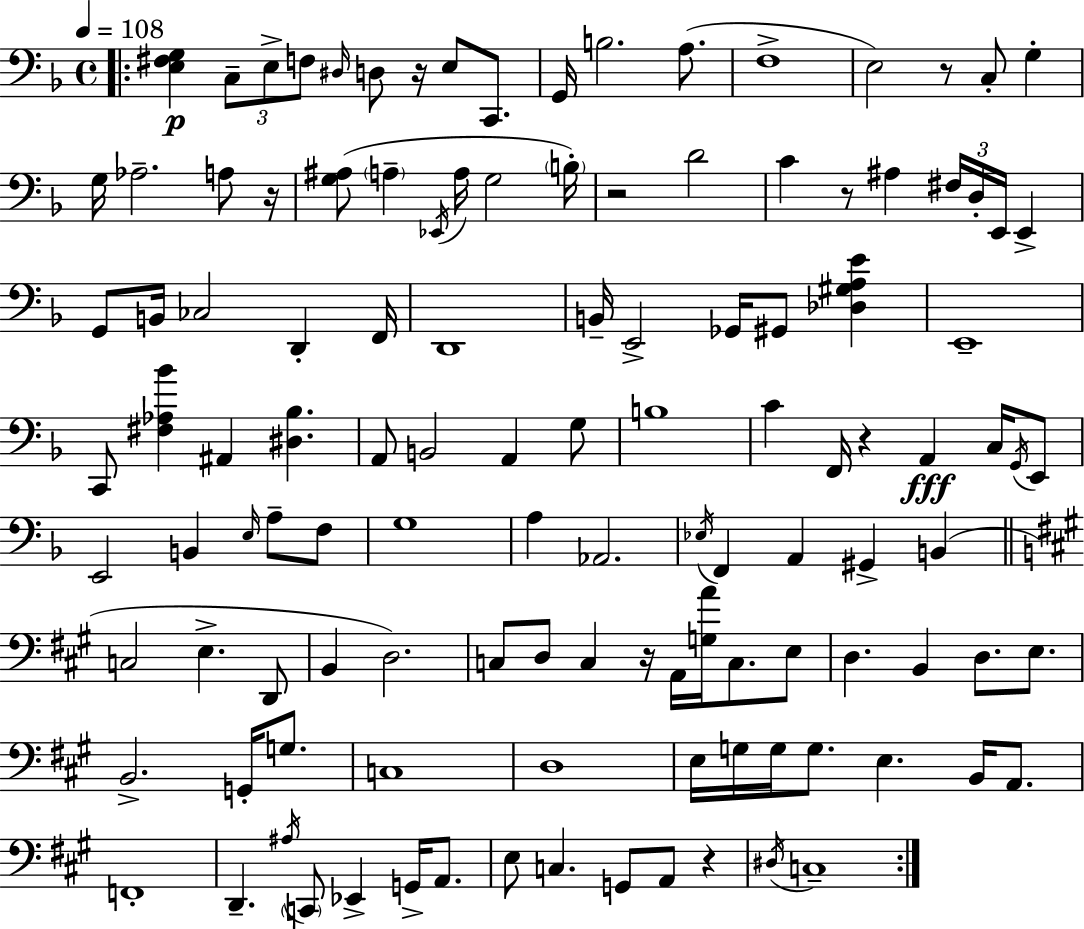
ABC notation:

X:1
T:
M:C
L:1/8
Q:1/4=108
K:Dm clef=bass
|: !p![E,^F,G,]2 (3!tenuto!C, !accent!E, =F, {^D,/2} =D, z/2 E, C,,3/2 | G,,/2 =B,6 (A,3/2 | !accent!F,8 | E,4) z .C, .G,2 |
G,/2 !tenuto!_A,6 =A, z/2 | ([G,^A,] !tenuto!=A,2 {/_E,,/2} =A,/2 G,4 .=B,/2) | z4 D4 | C2 z ^A,2 (3^F,/2 .D,/2 E,,/2 !accent!E,,2 |
G,, =B,,/2 _C,4 .D,,2 F,,/2 | D,,8 | !tenuto!=B,,/2 !accent!E,,4 _G,,/2 ^G,, [_D,^G,A,E]2 | !tenuto!E,,8 |
C,, [^F,_A,B]2 ^A,,2 [^D,B,]3 | A,, =B,,4 A,,2 G, | =B,8 | C2 F,,/2 z2 !fff!A,,2 C,/2 {/G,,/2} E,, |
E,,4 =B,,2 {E,/2} !tenuto!A, F, | G,8 | A,2 _A,,6 | {/_E,/2} F,,2 A,,2 !accent!^G,,2 (=B,,2 ||
K:A clef=bass
=C,4 !accent!E,3 D,, | B,,2 D,6) | =C, D, =C,2 z/2 A,,/2 [=G,A]/2 =C,3/2 E, | D,3 B,,2 D,3/2 E,3/2 |
!accent!B,,6 .=G,,/2 =G,3/2 | =C,8 | D,8 | E,/2 =G,/2 =G,/2 =G,3/2 E,3 B,,/2 A,,3/2 |
.=F,,8 | !tenuto!D,,3 {/^A,/2} =C,, !accent!_E,,2 !accent!=G,,/2 =A,,3/2 | E, =C,3 =G,, A,, z2 | {/^D,/2} !tenuto!=C,8 :|